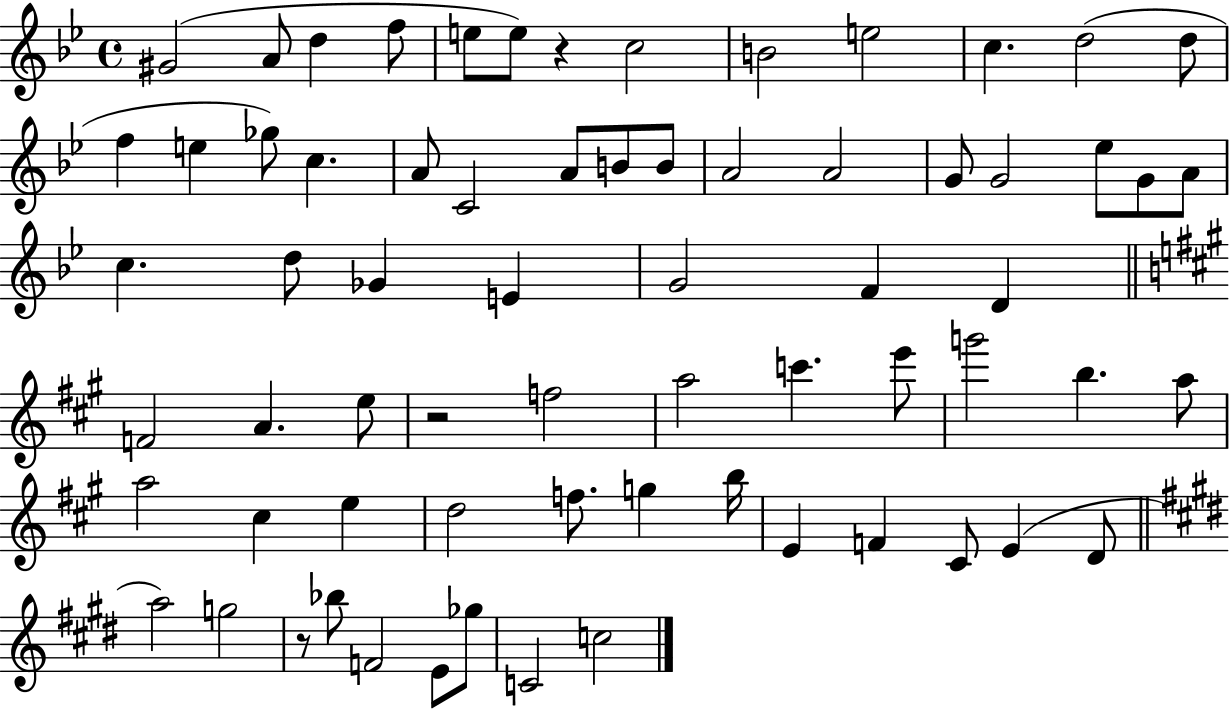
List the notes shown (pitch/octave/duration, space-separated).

G#4/h A4/e D5/q F5/e E5/e E5/e R/q C5/h B4/h E5/h C5/q. D5/h D5/e F5/q E5/q Gb5/e C5/q. A4/e C4/h A4/e B4/e B4/e A4/h A4/h G4/e G4/h Eb5/e G4/e A4/e C5/q. D5/e Gb4/q E4/q G4/h F4/q D4/q F4/h A4/q. E5/e R/h F5/h A5/h C6/q. E6/e G6/h B5/q. A5/e A5/h C#5/q E5/q D5/h F5/e. G5/q B5/s E4/q F4/q C#4/e E4/q D4/e A5/h G5/h R/e Bb5/e F4/h E4/e Gb5/e C4/h C5/h